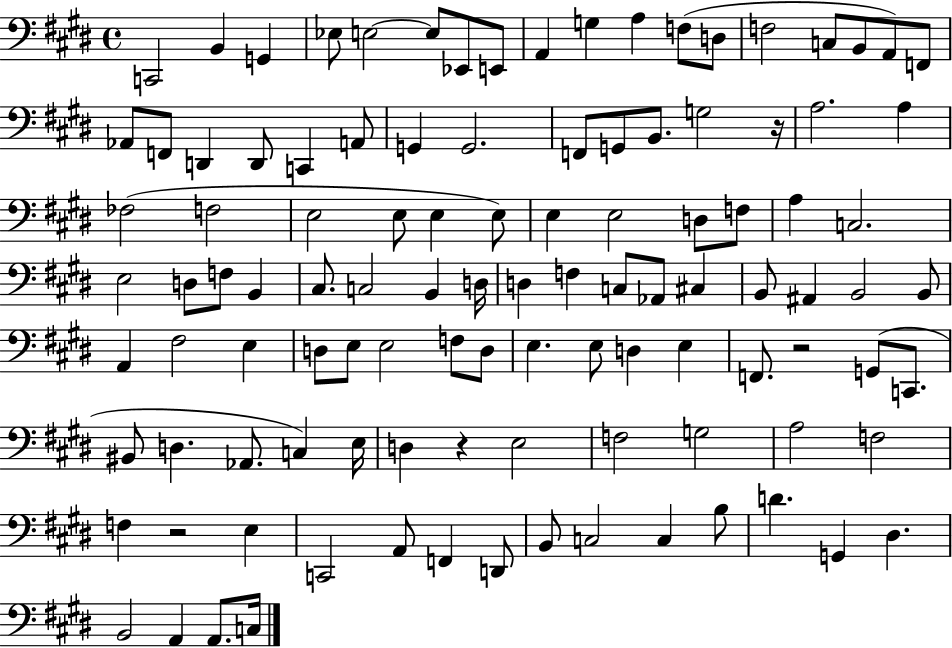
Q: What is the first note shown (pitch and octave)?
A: C2